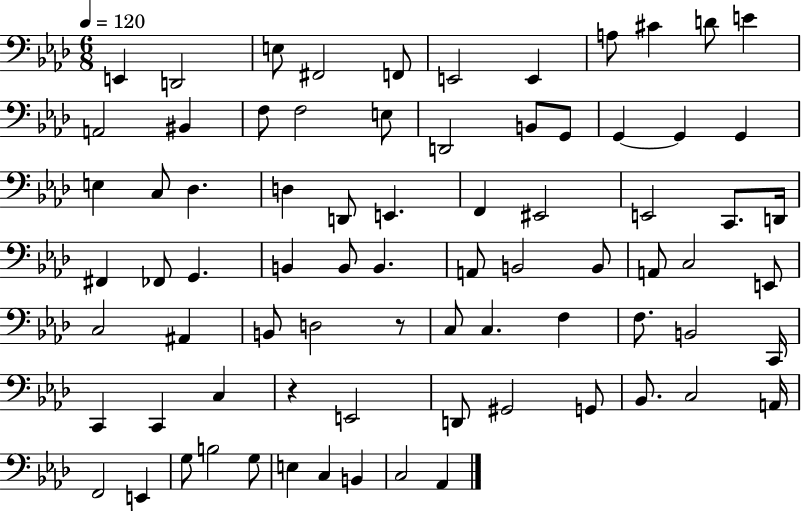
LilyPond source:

{
  \clef bass
  \numericTimeSignature
  \time 6/8
  \key aes \major
  \tempo 4 = 120
  e,4 d,2 | e8 fis,2 f,8 | e,2 e,4 | a8 cis'4 d'8 e'4 | \break a,2 bis,4 | f8 f2 e8 | d,2 b,8 g,8 | g,4~ g,4 g,4 | \break e4 c8 des4. | d4 d,8 e,4. | f,4 eis,2 | e,2 c,8. d,16 | \break fis,4 fes,8 g,4. | b,4 b,8 b,4. | a,8 b,2 b,8 | a,8 c2 e,8 | \break c2 ais,4 | b,8 d2 r8 | c8 c4. f4 | f8. b,2 c,16 | \break c,4 c,4 c4 | r4 e,2 | d,8 gis,2 g,8 | bes,8. c2 a,16 | \break f,2 e,4 | g8 b2 g8 | e4 c4 b,4 | c2 aes,4 | \break \bar "|."
}